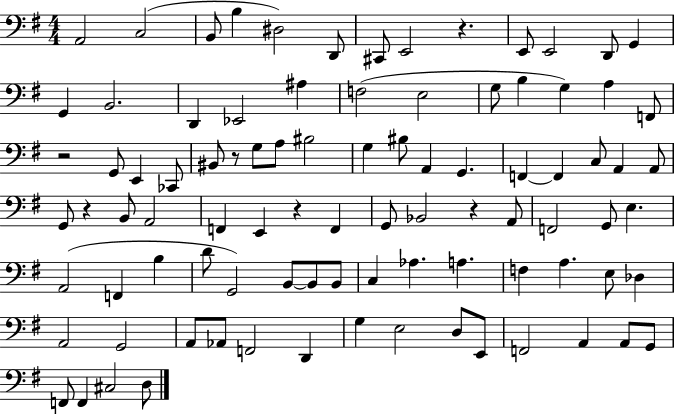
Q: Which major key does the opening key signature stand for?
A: G major